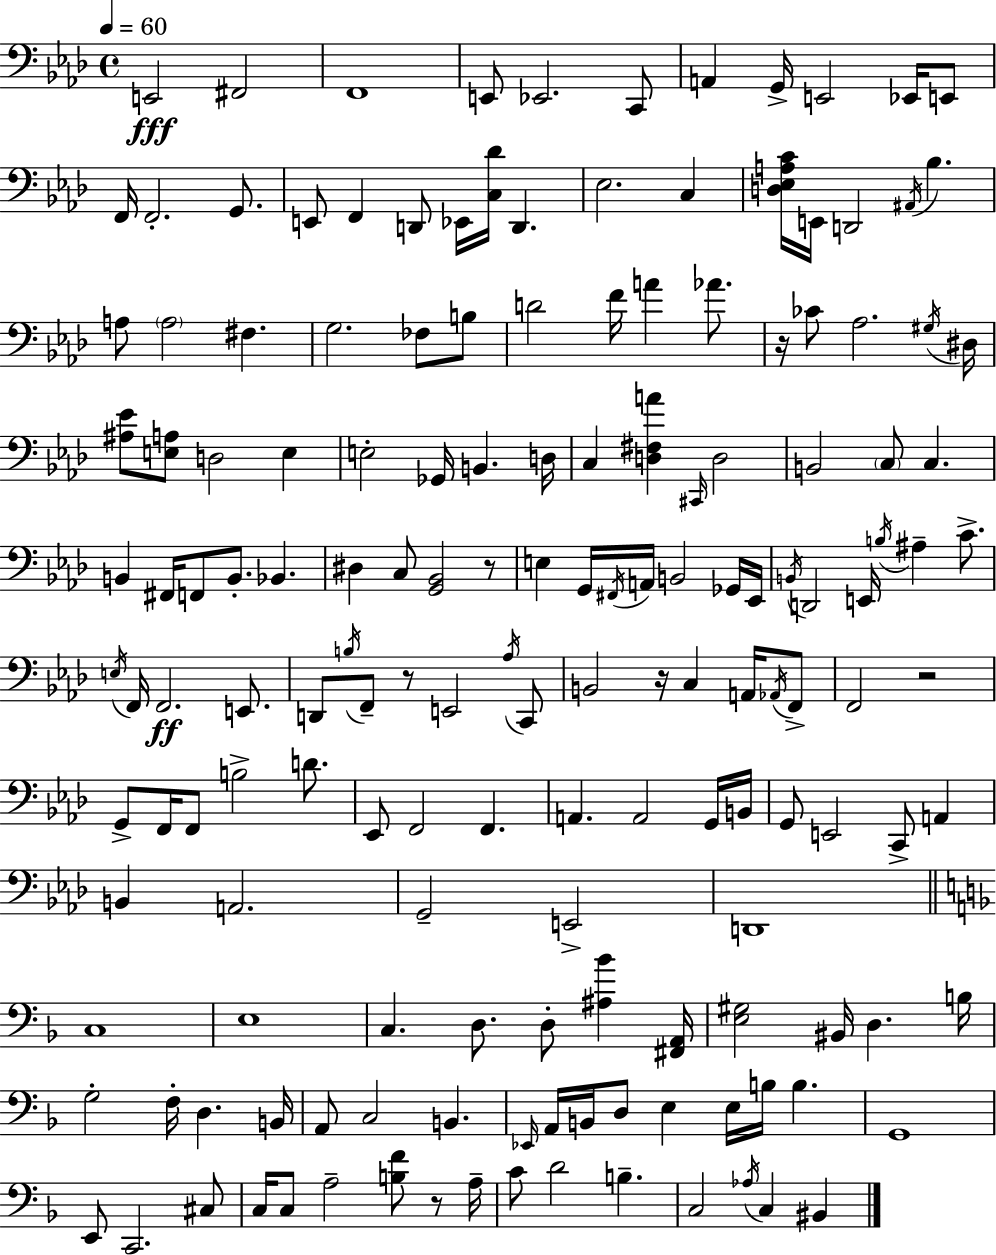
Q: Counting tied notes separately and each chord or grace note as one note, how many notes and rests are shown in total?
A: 162